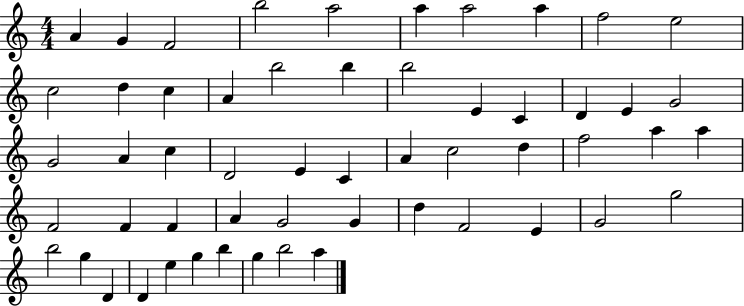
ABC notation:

X:1
T:
M:4/4
L:1/8
K:C
A2 G2 F4 | b4 a4 | a2 a4 a2 | f4 e4 |
c4 d2 c2 | A2 b4 b2 | b4 E2 C2 | D2 E2 G4 |
G4 A2 c2 | D4 E2 C2 | A2 c4 d2 | f4 a2 a2 |
F4 F2 F2 | A2 G4 G2 | d2 F4 E2 | G4 g4 |
b4 g2 D2 | D2 e2 g2 b2 | g2 b4 a2 |]